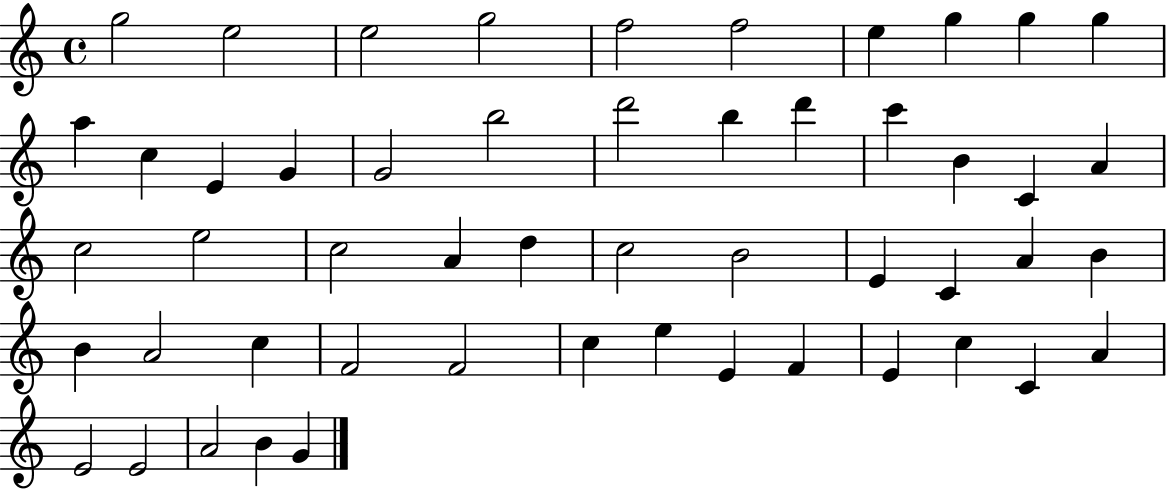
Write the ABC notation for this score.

X:1
T:
M:C
L:1/8
K:C
g4 e4 | e4 g4 | f4 f4 | e2 g2 g2 g2 |
a2 c2 E2 G2 | G4 b4 | d'4 b2 d'2 | c'2 B2 C2 A2 |
c4 e4 | c4 A2 d2 | c4 B4 | E2 C2 A2 B2 |
B2 A4 c2 | F4 F4 | c2 e2 E2 F2 | E2 c2 C2 A2 |
E4 E4 | A4 B2 G2 |]